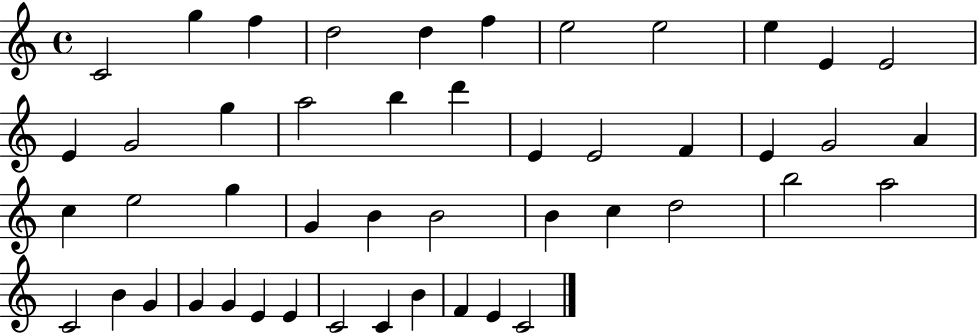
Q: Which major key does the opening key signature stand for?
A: C major